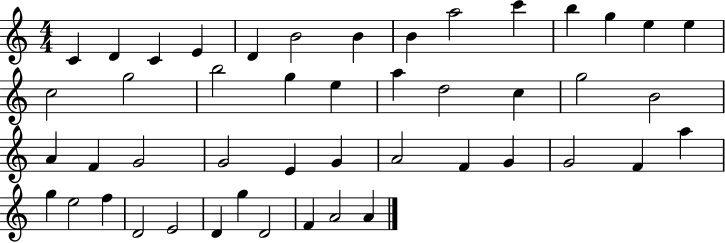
C4/q D4/q C4/q E4/q D4/q B4/h B4/q B4/q A5/h C6/q B5/q G5/q E5/q E5/q C5/h G5/h B5/h G5/q E5/q A5/q D5/h C5/q G5/h B4/h A4/q F4/q G4/h G4/h E4/q G4/q A4/h F4/q G4/q G4/h F4/q A5/q G5/q E5/h F5/q D4/h E4/h D4/q G5/q D4/h F4/q A4/h A4/q